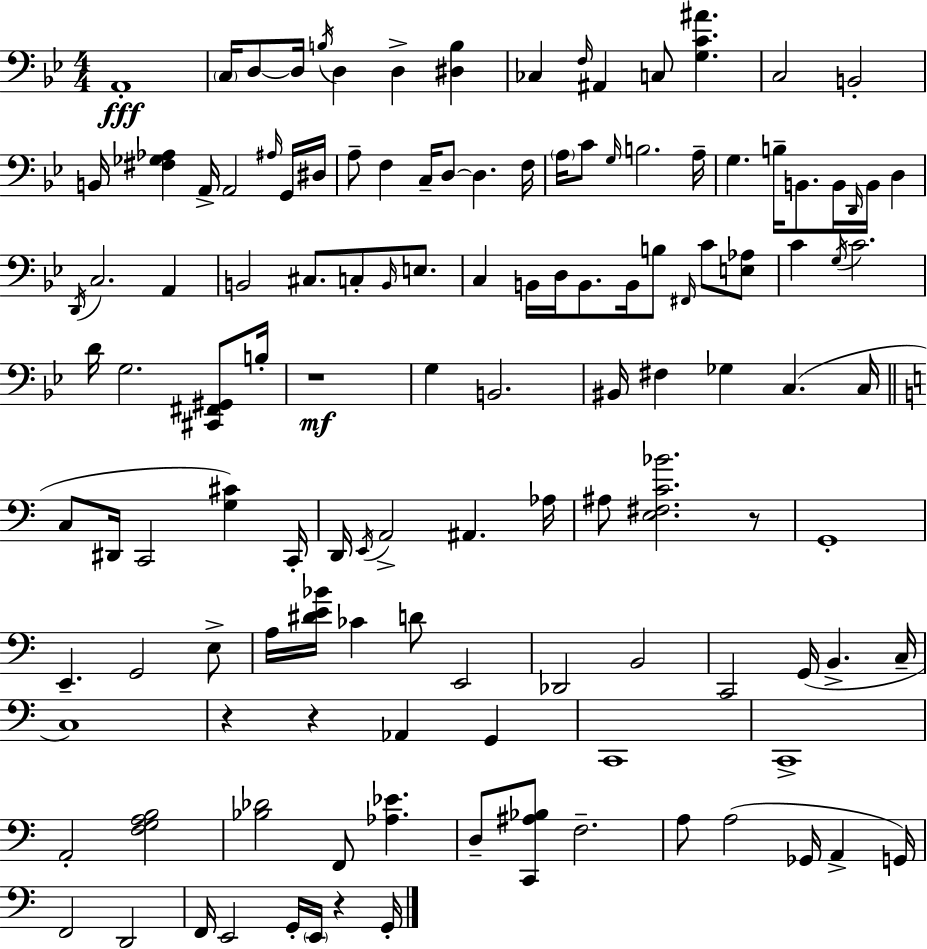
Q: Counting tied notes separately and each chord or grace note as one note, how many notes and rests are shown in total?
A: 128